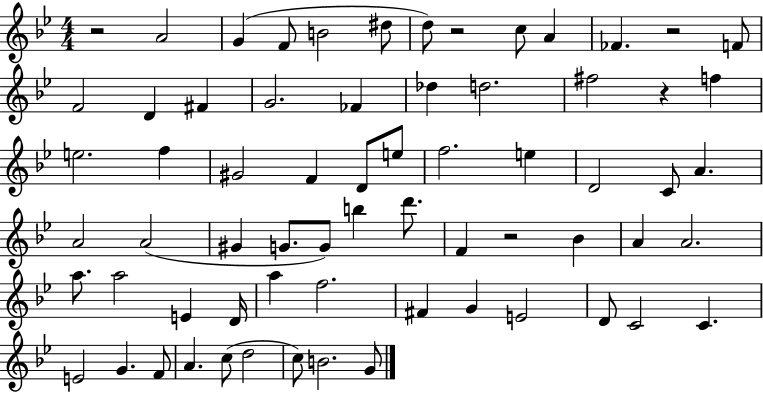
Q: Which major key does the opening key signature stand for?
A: Bb major